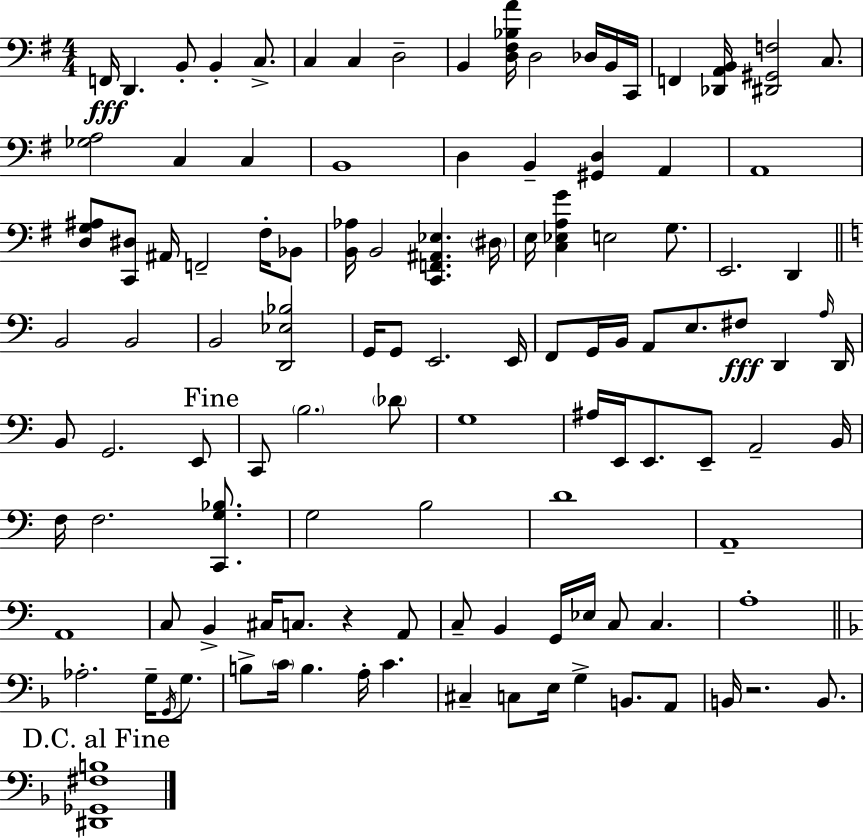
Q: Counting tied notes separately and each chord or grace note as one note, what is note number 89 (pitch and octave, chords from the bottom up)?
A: G2